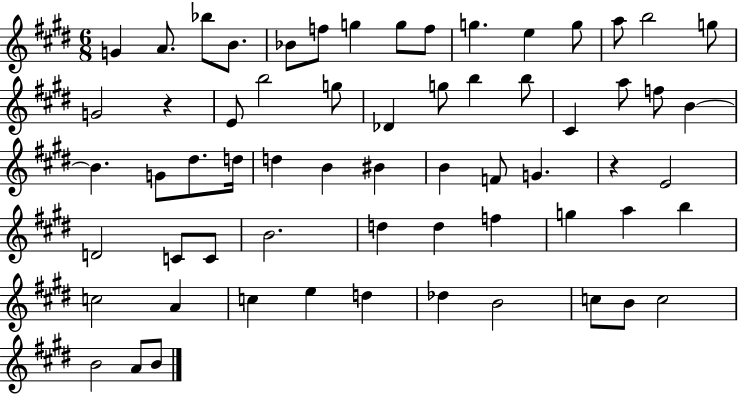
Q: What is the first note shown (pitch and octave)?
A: G4